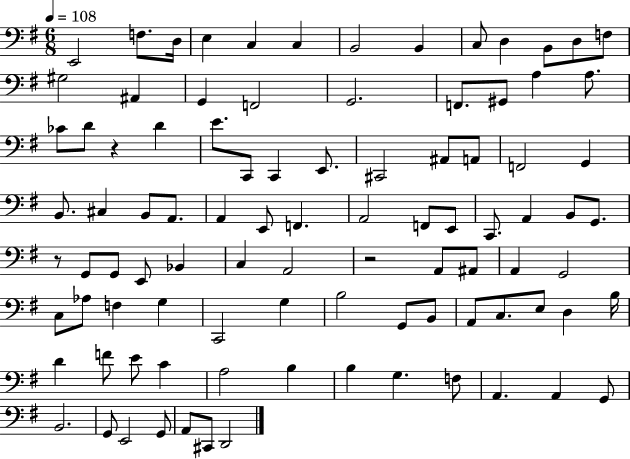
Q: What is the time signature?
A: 6/8